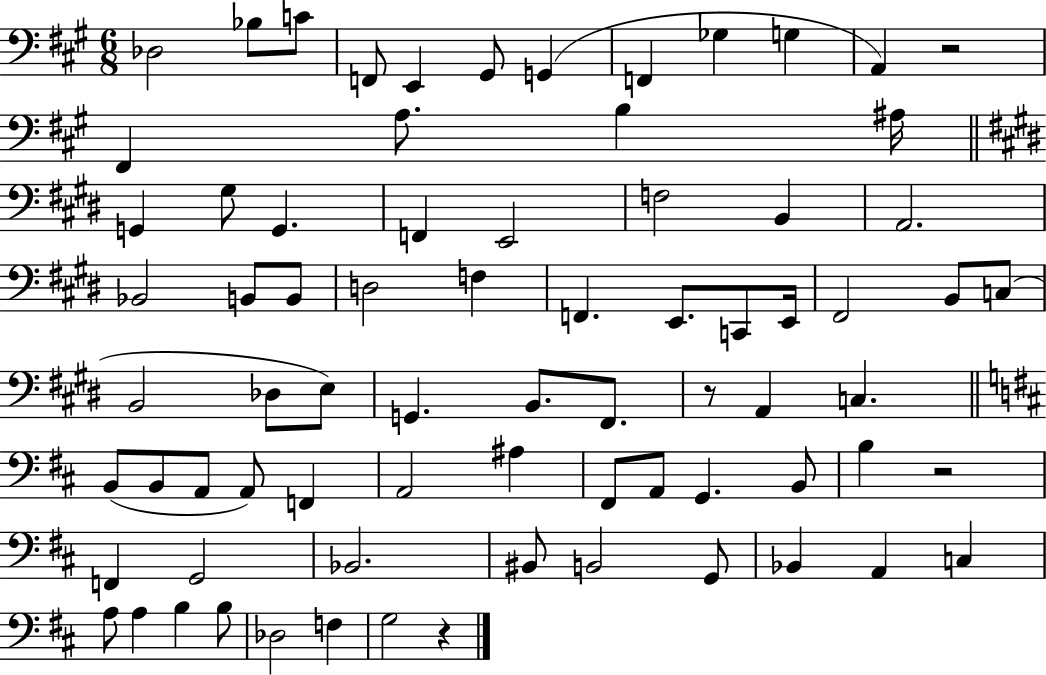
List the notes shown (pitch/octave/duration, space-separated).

Db3/h Bb3/e C4/e F2/e E2/q G#2/e G2/q F2/q Gb3/q G3/q A2/q R/h F#2/q A3/e. B3/q A#3/s G2/q G#3/e G2/q. F2/q E2/h F3/h B2/q A2/h. Bb2/h B2/e B2/e D3/h F3/q F2/q. E2/e. C2/e E2/s F#2/h B2/e C3/e B2/h Db3/e E3/e G2/q. B2/e. F#2/e. R/e A2/q C3/q. B2/e B2/e A2/e A2/e F2/q A2/h A#3/q F#2/e A2/e G2/q. B2/e B3/q R/h F2/q G2/h Bb2/h. B#2/e B2/h G2/e Bb2/q A2/q C3/q A3/e A3/q B3/q B3/e Db3/h F3/q G3/h R/q